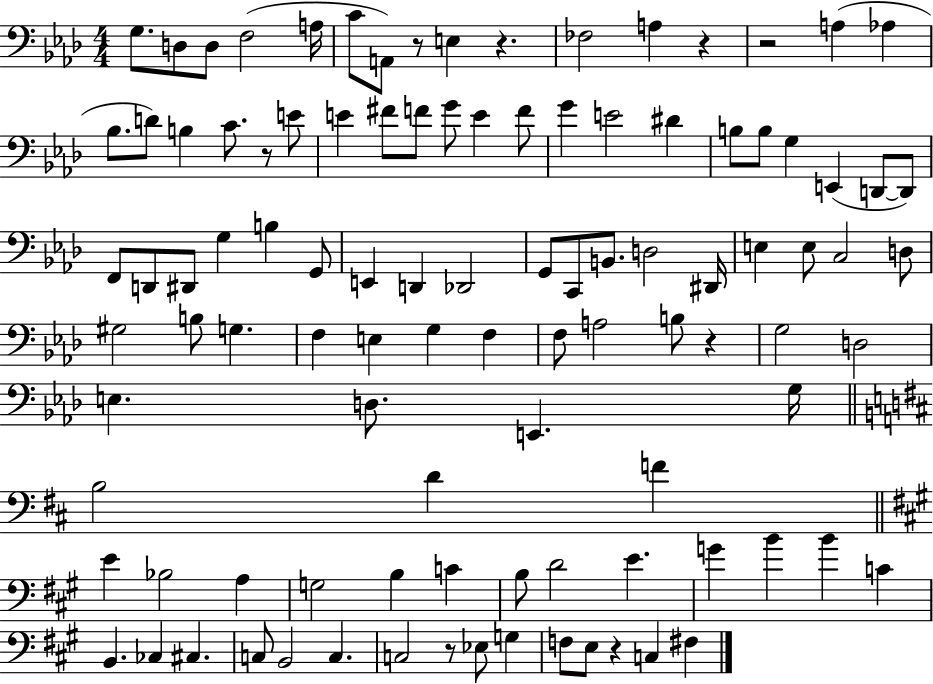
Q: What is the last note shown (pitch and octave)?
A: F#3